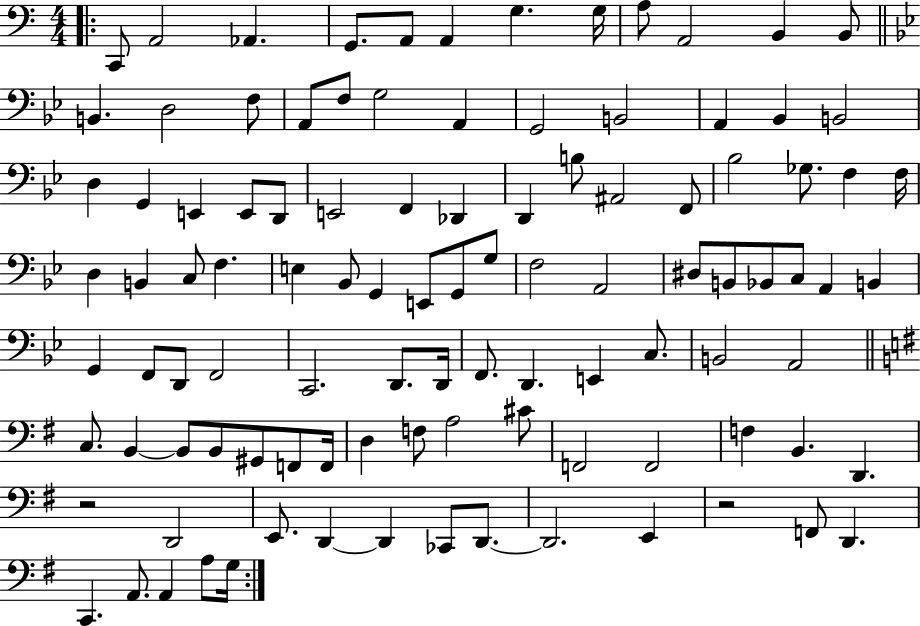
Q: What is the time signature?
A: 4/4